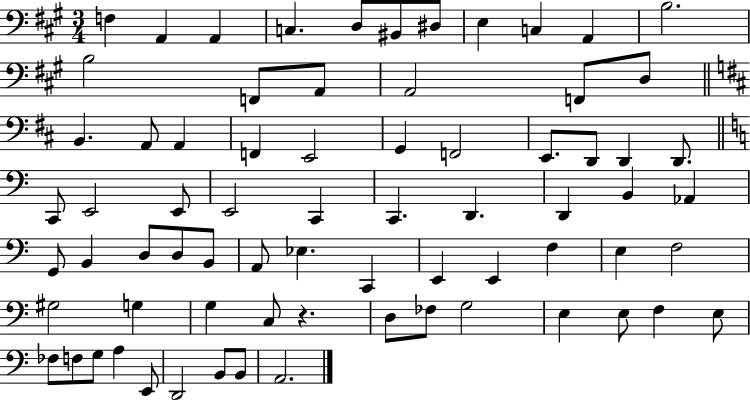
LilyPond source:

{
  \clef bass
  \numericTimeSignature
  \time 3/4
  \key a \major
  f4 a,4 a,4 | c4. d8 bis,8 dis8 | e4 c4 a,4 | b2. | \break b2 f,8 a,8 | a,2 f,8 d8 | \bar "||" \break \key b \minor b,4. a,8 a,4 | f,4 e,2 | g,4 f,2 | e,8. d,8 d,4 d,8. | \break \bar "||" \break \key c \major c,8 e,2 e,8 | e,2 c,4 | c,4. d,4. | d,4 b,4 aes,4 | \break g,8 b,4 d8 d8 b,8 | a,8 ees4. c,4 | e,4 e,4 f4 | e4 f2 | \break gis2 g4 | g4 c8 r4. | d8 fes8 g2 | e4 e8 f4 e8 | \break fes8 f8 g8 a4 e,8 | d,2 b,8 b,8 | a,2. | \bar "|."
}